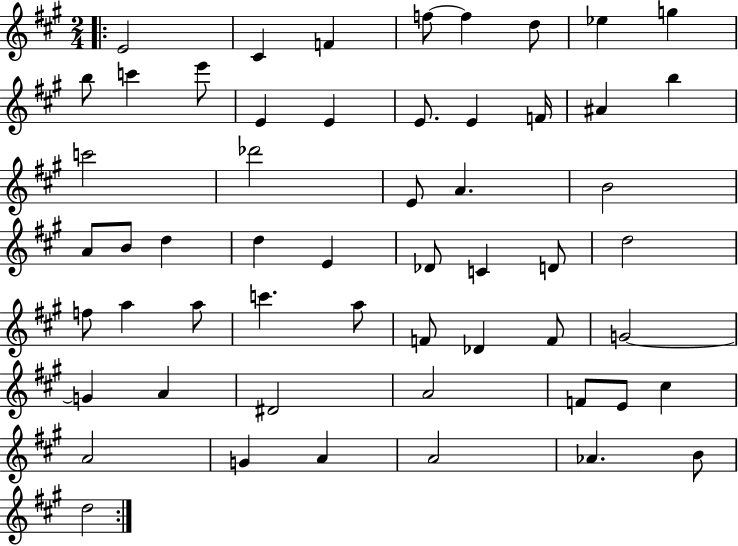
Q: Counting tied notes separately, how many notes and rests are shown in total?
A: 55